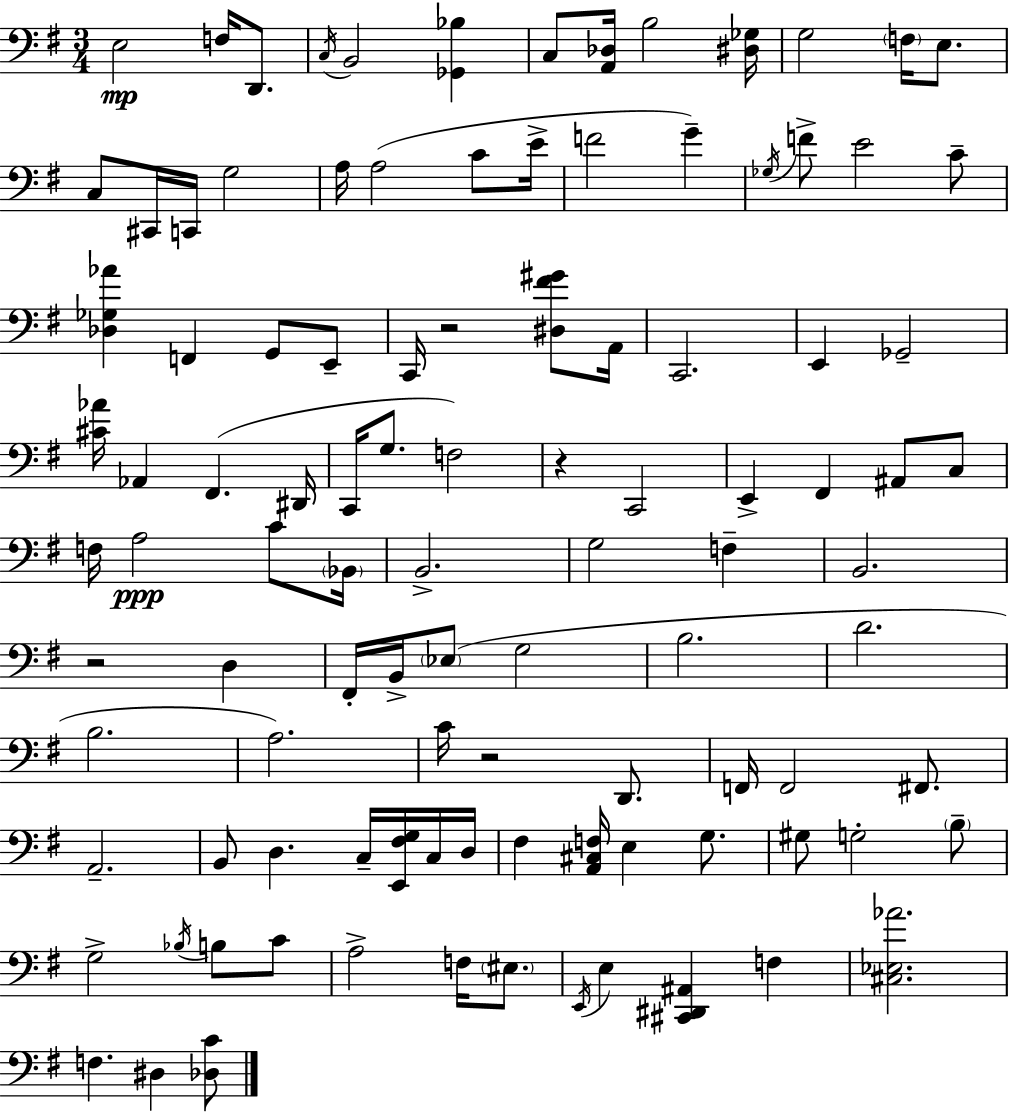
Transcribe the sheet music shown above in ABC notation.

X:1
T:
M:3/4
L:1/8
K:G clef=bass
!mp!E,4 =F,/2 D,,3/2 | {/C,/2} B,,4 [_G,,_B,]2 | C, [A,,_D,]/2 B,4 [^D,_G,]/2 | G,4 =F,/2 E,3/2 |
C, ^C,,/2 =C,,/2 G,4 | A,/2 (A,4 C !accent!E/2 | =F4 !tenuto!G2) | {/_G,/2} !accent!=F E4 !tenuto!C |
[_D,_G,_A]2 =F,,2 =G,, !tenuto!E,, | C,,/2 z4 [^D,F^G] A,,/2 | C,,6 | E,,2 !tenuto!_G,,4 |
[^C_A]/2 _A,,2 (F,,3 ^D,,/2 | C,,/2 G,3/2 =F,4) | z2 C,,4 | !accent!E,,2 F,,2 ^A,, C, |
=F,/2 !ppp!A,4 C _B,,/2 | !accent!B,,6 | G,4 !tenuto!=F,2 | B,,6 |
z4 D,2 | .F,,/2 !accent!B,,/2 (_E, G,4 | B,6 | D6 |
B,6 | A,6) | C/2 z4 D,,3/2 | =F,,/2 =F,,4 ^F,,3/2 |
!tenuto!A,,6 | B,, D,3 !tenuto!C,/2 [E,,F,G,]/2 C,/2 D,/2 | F,2 [A,,^C,=F,]/2 E,2 G,3/2 | ^G, .=G,4 !tenuto!B, |
!accent!G,4 {/_B,/2} =B, C | !accent!A,4 =F,/2 ^E,3/2 | {/E,,/2} E,2 [^C,,^D,,^A,,]2 =F,2 | [^C,_E,_A]6 |
=F,3 ^D,2 [_D,C] |]